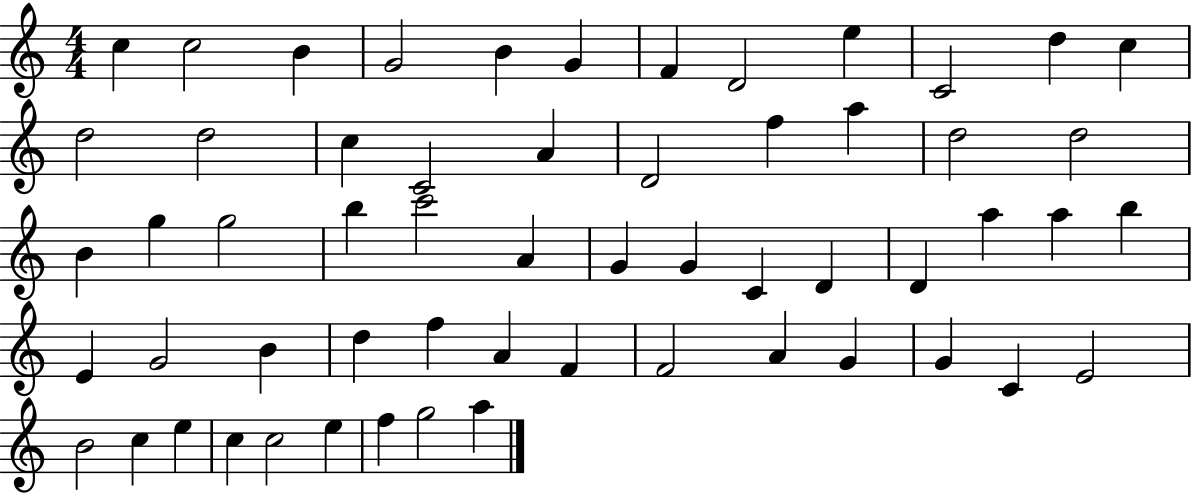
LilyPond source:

{
  \clef treble
  \numericTimeSignature
  \time 4/4
  \key c \major
  c''4 c''2 b'4 | g'2 b'4 g'4 | f'4 d'2 e''4 | c'2 d''4 c''4 | \break d''2 d''2 | c''4 c'2 a'4 | d'2 f''4 a''4 | d''2 d''2 | \break b'4 g''4 g''2 | b''4 c'''2 a'4 | g'4 g'4 c'4 d'4 | d'4 a''4 a''4 b''4 | \break e'4 g'2 b'4 | d''4 f''4 a'4 f'4 | f'2 a'4 g'4 | g'4 c'4 e'2 | \break b'2 c''4 e''4 | c''4 c''2 e''4 | f''4 g''2 a''4 | \bar "|."
}